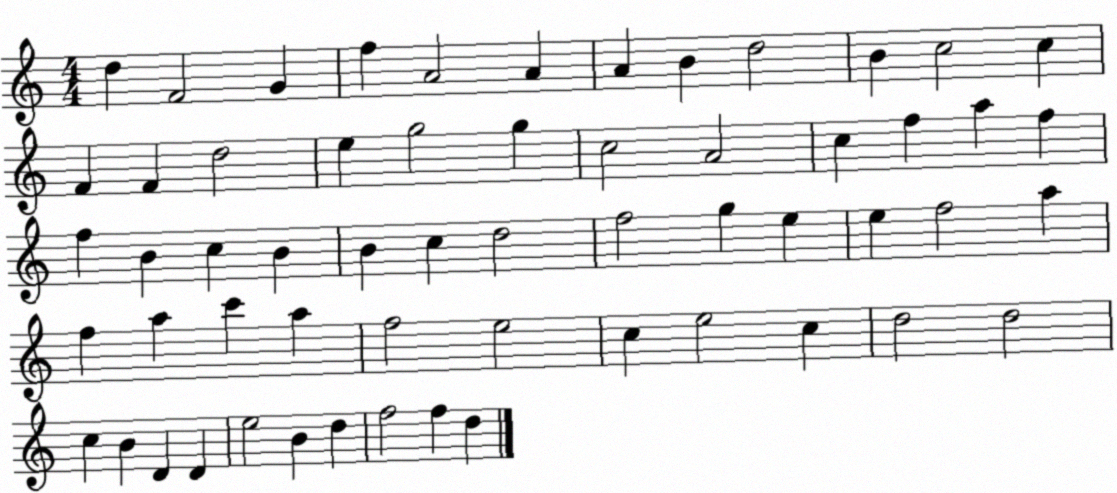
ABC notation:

X:1
T:
M:4/4
L:1/8
K:C
d2 F4 G2 | f2 A4 A2 | A2 B2 d4 | B2 c4 c2 |
F2 F2 d4 | e2 g4 g2 | c4 A4 | c2 f2 a2 f2 |
f2 B2 c2 B2 | B2 c2 d4 | f4 g2 e2 | e2 f4 a2 |
f2 a2 c'2 a2 | f4 e4 | c2 e4 c2 | d4 d4 |
c2 B2 D2 D2 | e4 B2 d2 | f4 f2 d2 |]